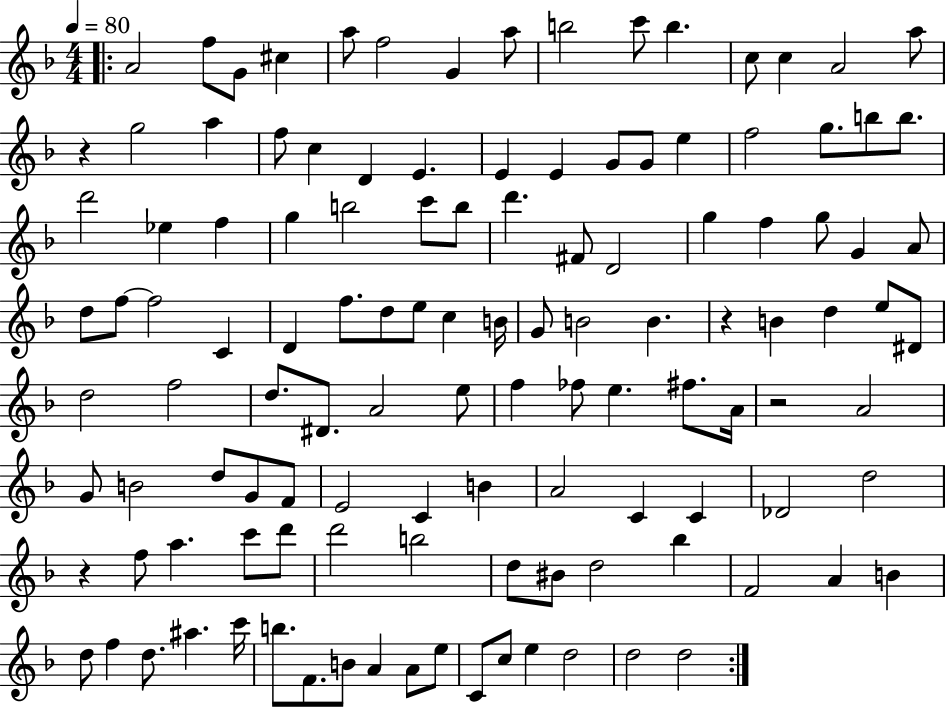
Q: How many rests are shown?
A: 4